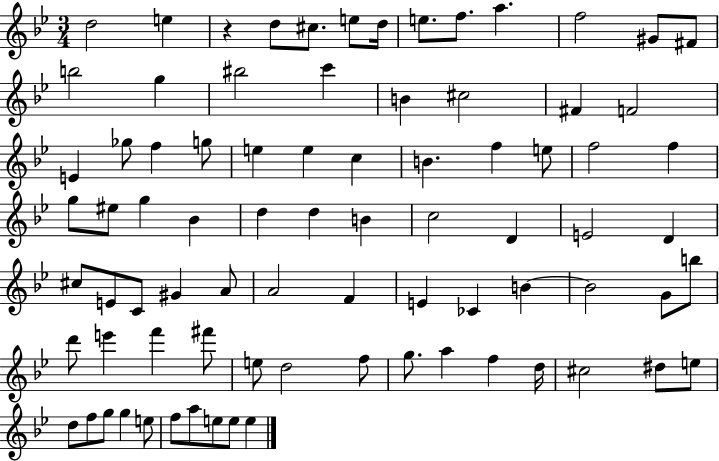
X:1
T:
M:3/4
L:1/8
K:Bb
d4 =e2 | z2 d ^c3/2 =e d/2 | =e3/2 f3/2 a3 | f4 ^G ^F |
=b4 g2 | ^b4 c'2 | =B2 ^c4 | ^F2 =F4 |
=E2 _g f2 =g | =e2 =e2 c2 | =B3 f2 =e | f4 f2 |
g ^e g2 B2 | d2 d2 =B2 | c4 D2 | =E4 D2 |
^c =E =C ^G2 A | A4 F2 | =E2 _C2 =B2- | =B4 G =b |
d' =e'2 f'2 ^f' | =e d4 f | g3/2 a2 f2 d/2 | ^c4 ^d =e |
d f g g2 =e | f a =e =e =e2 |]